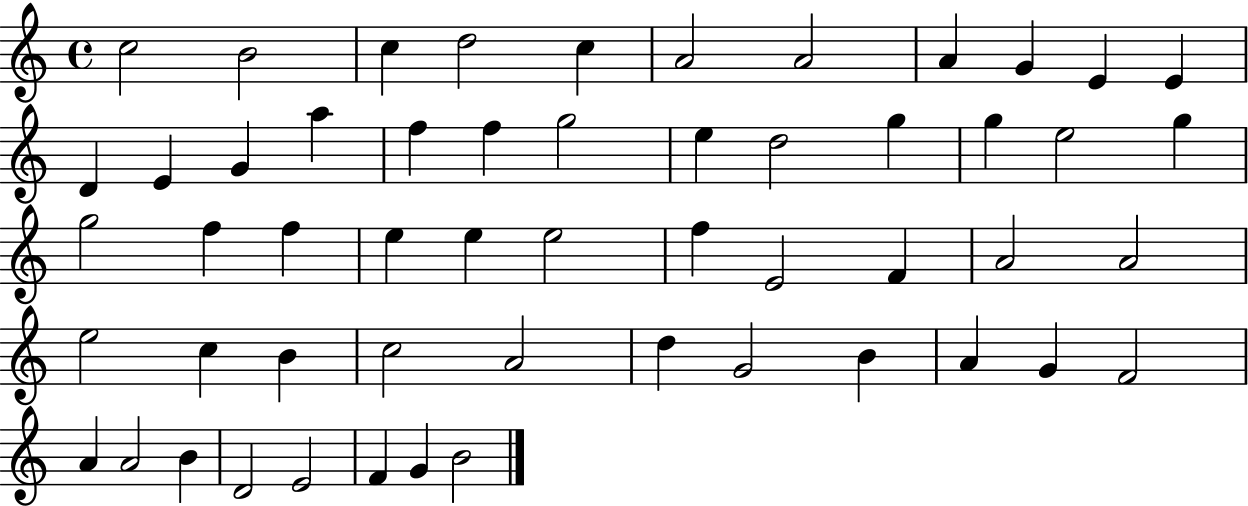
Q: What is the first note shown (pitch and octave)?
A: C5